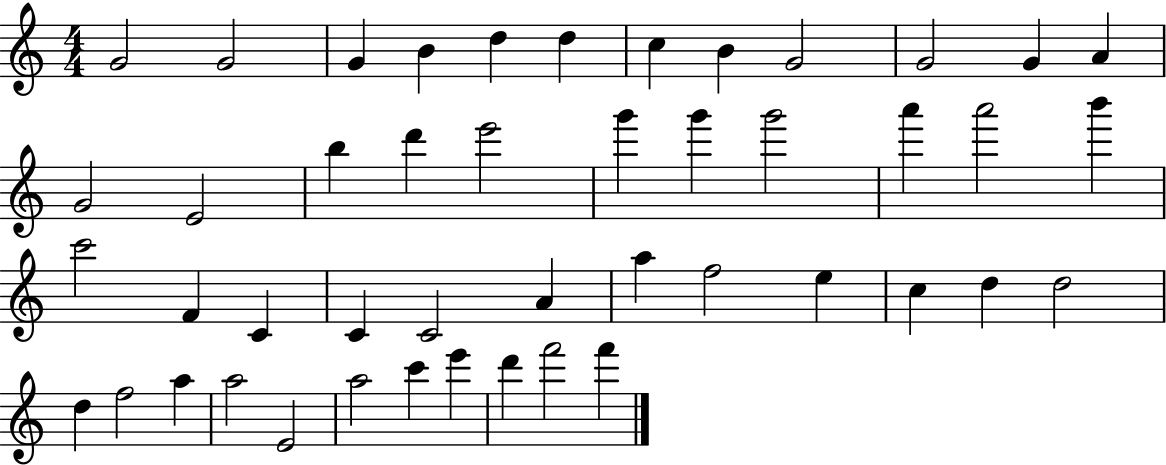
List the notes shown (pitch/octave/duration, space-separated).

G4/h G4/h G4/q B4/q D5/q D5/q C5/q B4/q G4/h G4/h G4/q A4/q G4/h E4/h B5/q D6/q E6/h G6/q G6/q G6/h A6/q A6/h B6/q C6/h F4/q C4/q C4/q C4/h A4/q A5/q F5/h E5/q C5/q D5/q D5/h D5/q F5/h A5/q A5/h E4/h A5/h C6/q E6/q D6/q F6/h F6/q